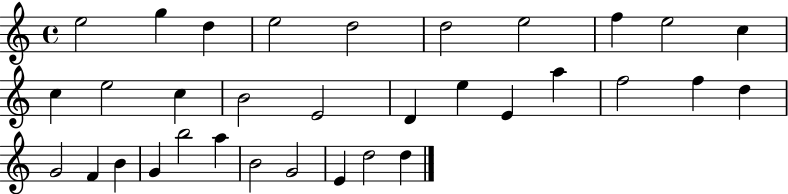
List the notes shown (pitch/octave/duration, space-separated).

E5/h G5/q D5/q E5/h D5/h D5/h E5/h F5/q E5/h C5/q C5/q E5/h C5/q B4/h E4/h D4/q E5/q E4/q A5/q F5/h F5/q D5/q G4/h F4/q B4/q G4/q B5/h A5/q B4/h G4/h E4/q D5/h D5/q